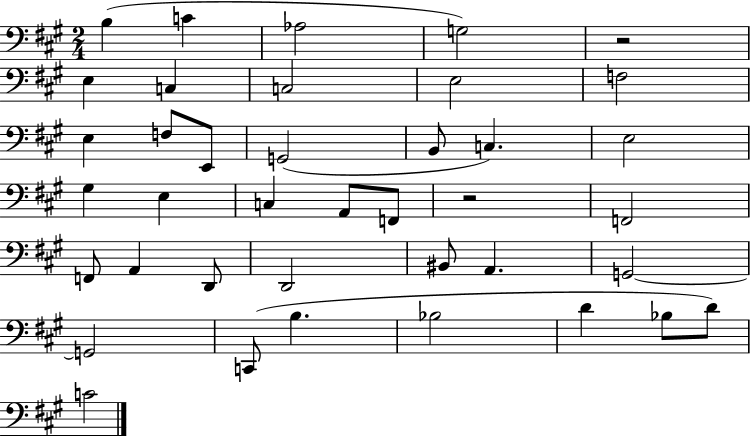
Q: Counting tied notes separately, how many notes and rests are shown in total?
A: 39